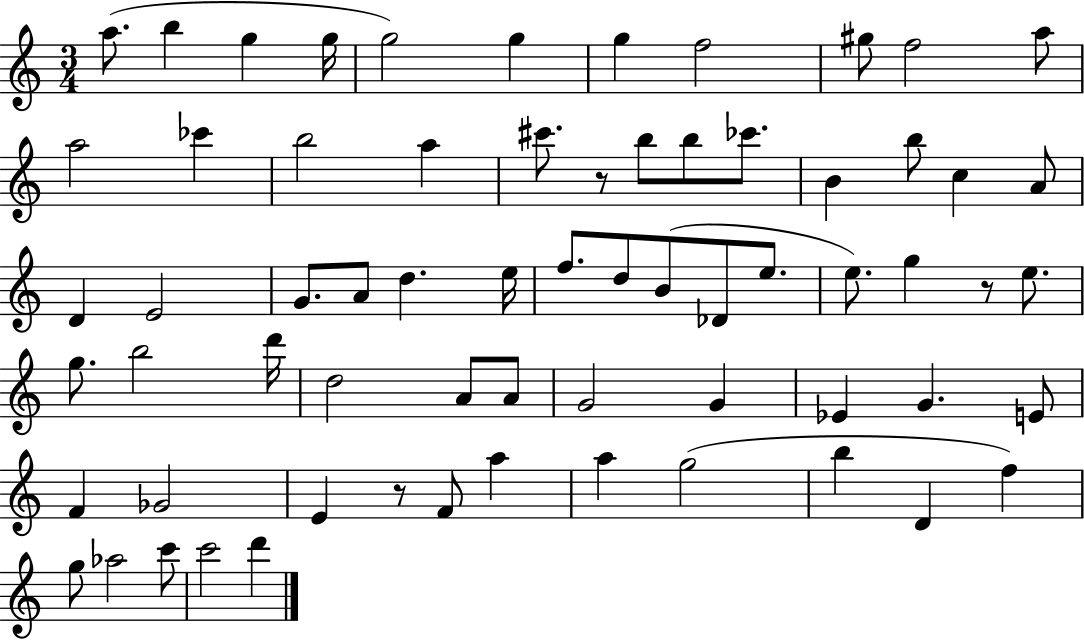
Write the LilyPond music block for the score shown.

{
  \clef treble
  \numericTimeSignature
  \time 3/4
  \key c \major
  a''8.( b''4 g''4 g''16 | g''2) g''4 | g''4 f''2 | gis''8 f''2 a''8 | \break a''2 ces'''4 | b''2 a''4 | cis'''8. r8 b''8 b''8 ces'''8. | b'4 b''8 c''4 a'8 | \break d'4 e'2 | g'8. a'8 d''4. e''16 | f''8. d''8 b'8( des'8 e''8. | e''8.) g''4 r8 e''8. | \break g''8. b''2 d'''16 | d''2 a'8 a'8 | g'2 g'4 | ees'4 g'4. e'8 | \break f'4 ges'2 | e'4 r8 f'8 a''4 | a''4 g''2( | b''4 d'4 f''4) | \break g''8 aes''2 c'''8 | c'''2 d'''4 | \bar "|."
}